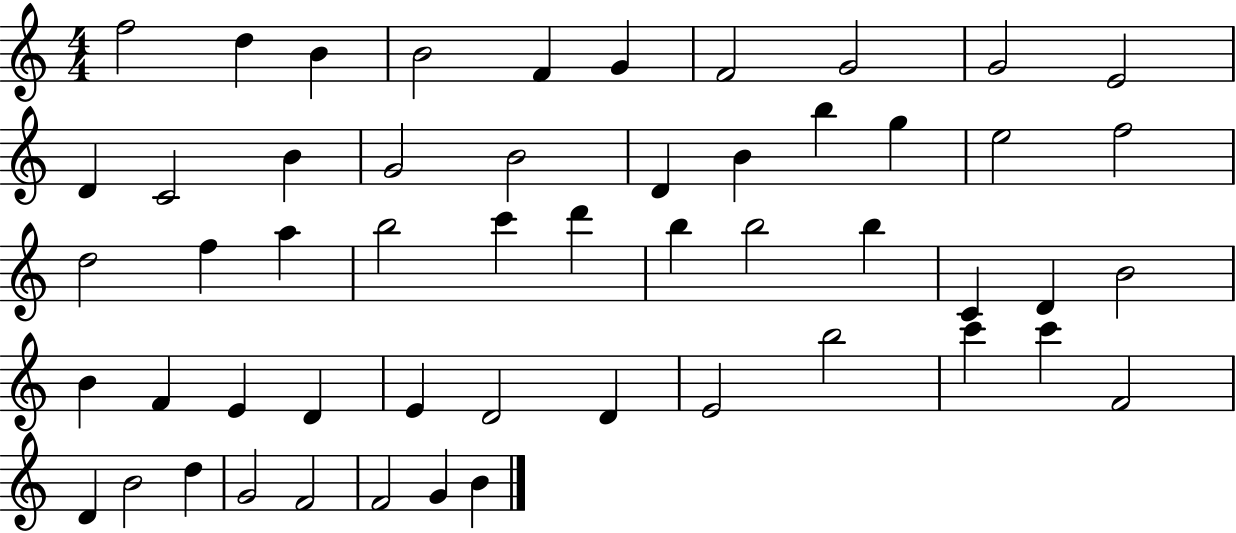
F5/h D5/q B4/q B4/h F4/q G4/q F4/h G4/h G4/h E4/h D4/q C4/h B4/q G4/h B4/h D4/q B4/q B5/q G5/q E5/h F5/h D5/h F5/q A5/q B5/h C6/q D6/q B5/q B5/h B5/q C4/q D4/q B4/h B4/q F4/q E4/q D4/q E4/q D4/h D4/q E4/h B5/h C6/q C6/q F4/h D4/q B4/h D5/q G4/h F4/h F4/h G4/q B4/q